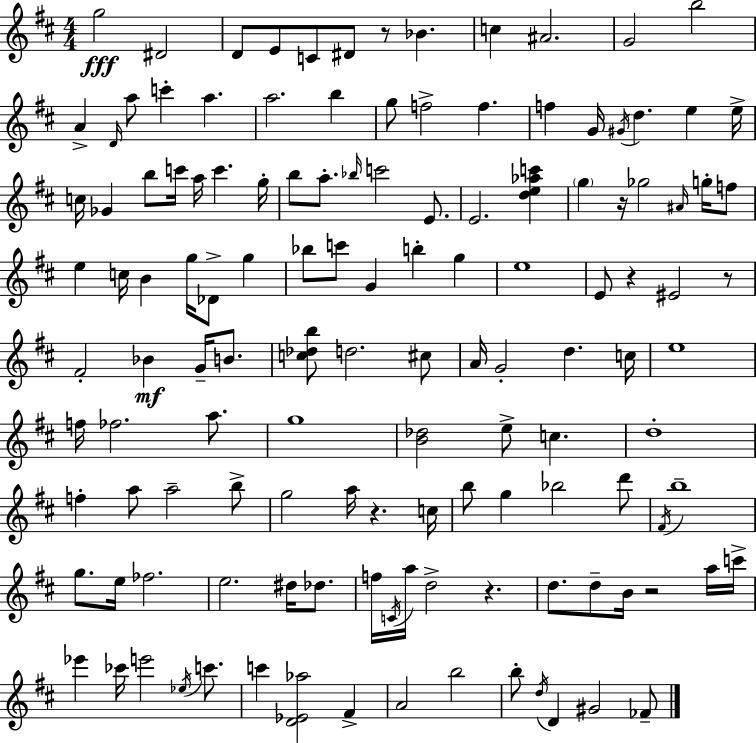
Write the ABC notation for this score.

X:1
T:
M:4/4
L:1/8
K:D
!fff!g4 ^D4 | D E =C ^D z _B3 | =c2 ^A6 | G4 b4 |
!accent!A2 {D/2} a .=c'2 a3 | a6 b2 | g !accent!=f4 =f3 | =f2 G/2 {/^G/2} d3 e2 !accent!e/2 |
=c/2 _G2 b =c'/2 a/2 =c'3 .=g/2 | b .a3/2 {_b/2} =c'4 E3/2 | E6 [de_a=c']2 | g2 z/2 _g4 {^A/2} .=g/2 =f |
e2 =c/2 B2 g/2 !accent!_D g2 | _b =c' G2 .=b2 g2 | e8 | E z2 ^E4 z |
.F4 !mf!_B2 !tenuto!G/2 =B3/2 | [=c_db] =d6 ^c | A/2 .G4 d3 =c/2 | e8 |
=f/2 _f6 a3/2 | g8 | [B_d]4 !accent!e =c3 | .d8 |
.=f2 a !tenuto!a4 !accent!b | g4 a/2 z3 =c/2 | b g2 _b4 d' | {/F/2} !tenuto!b8 |
g3/2 e/2 _f6 | e6 ^d/2 _d3/2 | =f/2 {/=C/2} a/2 !accent!d4 z3 | d3/2 !tenuto!d B/2 z4 a/2 !accent!=c'/2 |
_e'2 _c'/2 =e'4 {/_e/2} =c'3/2 | =c'2 [D_E_a]4 !accent!F2 | A4 b4 | .b {/d/2} D2 ^G4 !tenuto!_F |]